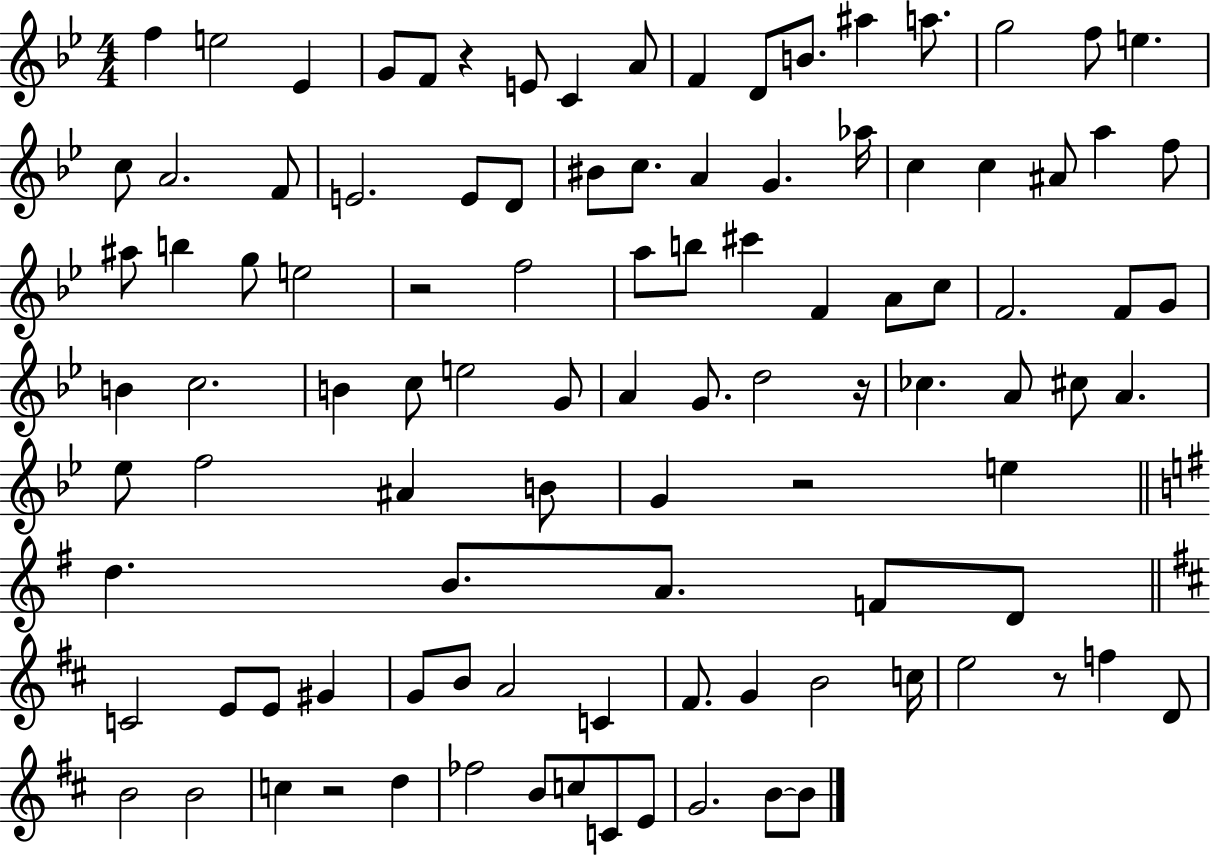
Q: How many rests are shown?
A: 6